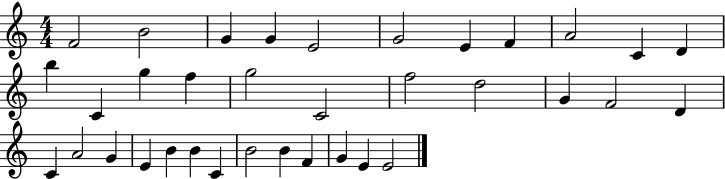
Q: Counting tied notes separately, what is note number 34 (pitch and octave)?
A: E4